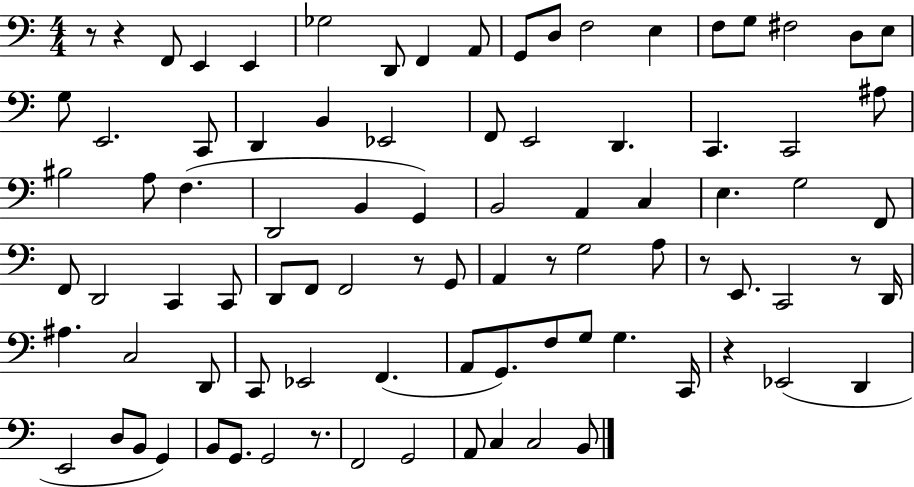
R/e R/q F2/e E2/q E2/q Gb3/h D2/e F2/q A2/e G2/e D3/e F3/h E3/q F3/e G3/e F#3/h D3/e E3/e G3/e E2/h. C2/e D2/q B2/q Eb2/h F2/e E2/h D2/q. C2/q. C2/h A#3/e B#3/h A3/e F3/q. D2/h B2/q G2/q B2/h A2/q C3/q E3/q. G3/h F2/e F2/e D2/h C2/q C2/e D2/e F2/e F2/h R/e G2/e A2/q R/e G3/h A3/e R/e E2/e. C2/h R/e D2/s A#3/q. C3/h D2/e C2/e Eb2/h F2/q. A2/e G2/e. F3/e G3/e G3/q. C2/s R/q Eb2/h D2/q E2/h D3/e B2/e G2/q B2/e G2/e. G2/h R/e. F2/h G2/h A2/e C3/q C3/h B2/e